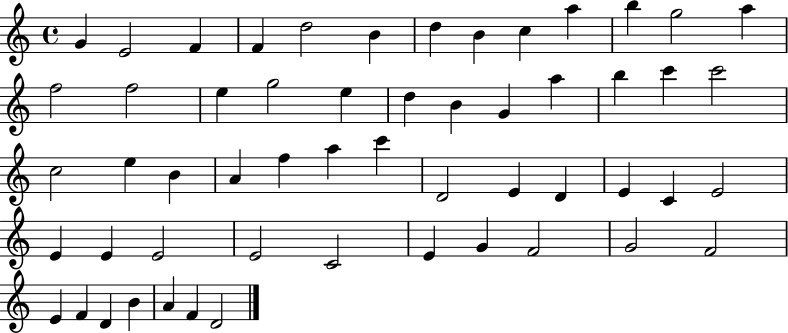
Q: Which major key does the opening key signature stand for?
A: C major